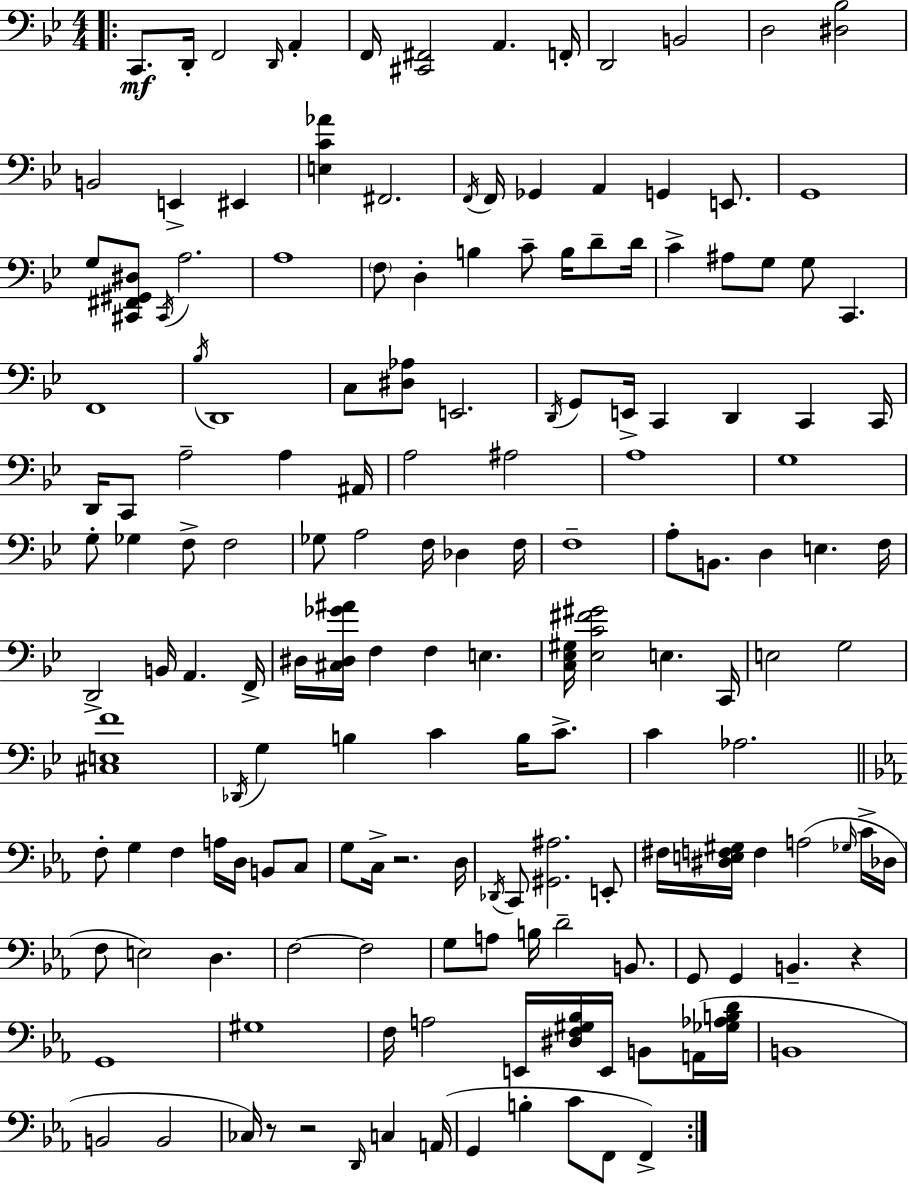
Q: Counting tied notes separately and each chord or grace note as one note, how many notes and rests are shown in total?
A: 163